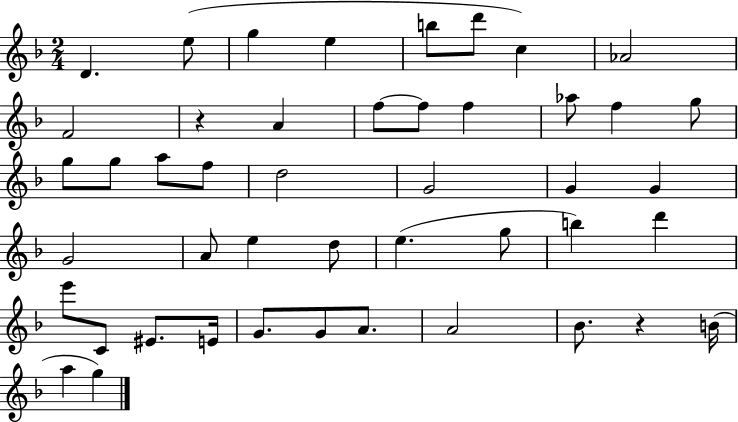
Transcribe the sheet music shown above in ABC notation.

X:1
T:
M:2/4
L:1/8
K:F
D3 (e | g2 e2 | =b d' c2) | _A4 |
F4 | z2 A2 | f- f f2 | _a f2 g |
g g a f | d4 | G4 | G2 G2 |
G4 | A e2 d | (e3 g | =b2) d'2 |
e' C ^E3/2 =E/2 | G3/2 G A3/2 | A4 | B3/2 z2 (=B/2 |
a2 g2) |]